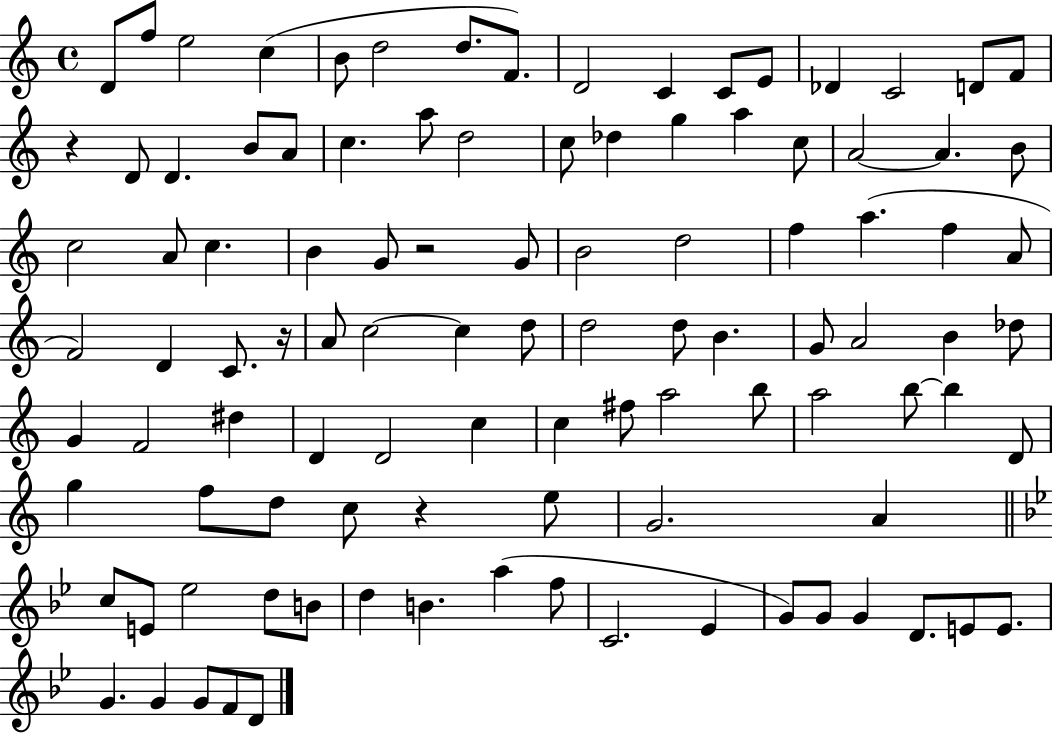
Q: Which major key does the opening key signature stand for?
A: C major